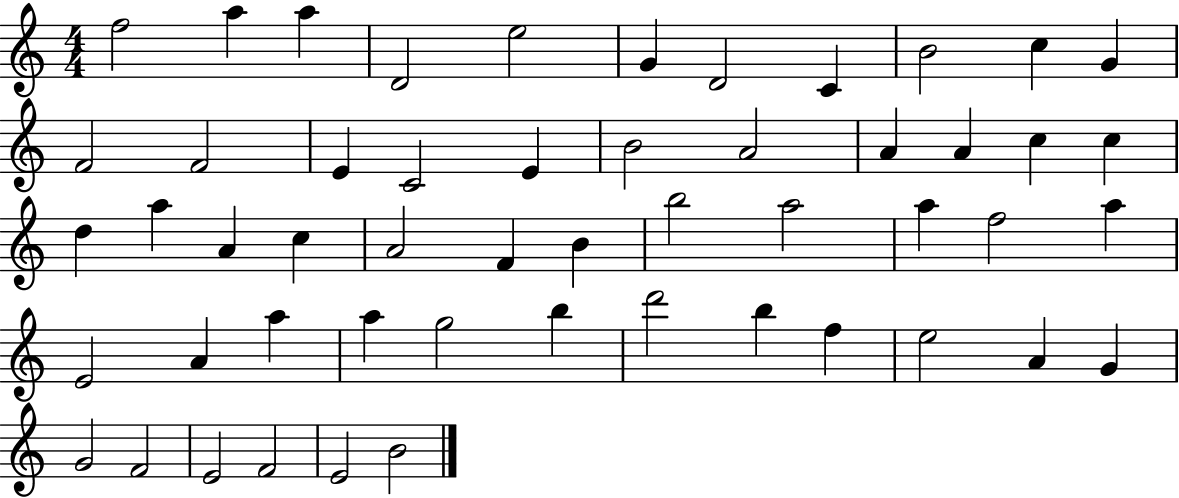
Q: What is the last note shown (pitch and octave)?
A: B4